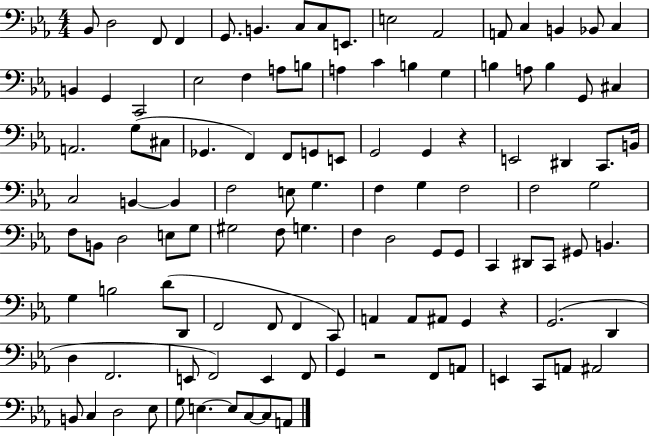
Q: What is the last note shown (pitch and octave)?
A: A2